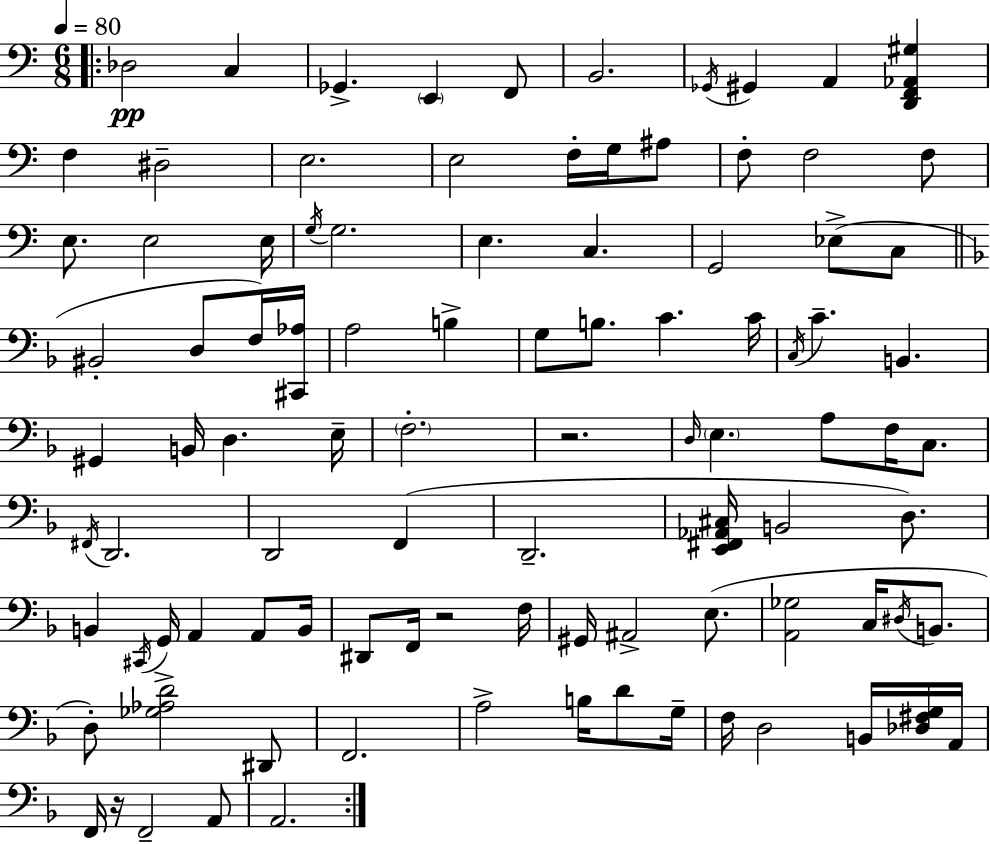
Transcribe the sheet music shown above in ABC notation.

X:1
T:
M:6/8
L:1/8
Q:1/4=80
K:C clef=bass
|: !pp!_D,4 C,2 | !accent!_G,,3 E,,2 F,, | B,,6 | {/_G,,/2} ^G,,2 A,,2 [D,,F,,_A,,^G,]2 |
F,2 !tenuto!^D,4 | E,6 | E,4 .F,/2 G,/2 ^A, | .F, F,4 F, |
E,3/2 E,4 E,/2 | {/G,/2} G,6 | E,3 C,3 | G,,4 (!accent!_E, C, ||
K:F clef=bass
.^B,,4 D, F,/2) [^C,,_A,]/2 | A,4 !accent!=B,2 | G, =B,3/2 C3 C/2 | {/C,/2} !tenuto!C3 =B,,3 |
^G,,2 =B,,/2 D,3 !tenuto!E,/2 | .F,6 | z6 | {D,/2} E,3 A, F,/2 C,3/2 |
{/^F,,/2} D,,6 | D,,4 (F,,2 | !tenuto!D,,6 | [E,,^F,,_A,,^C,]/2 =B,,4 D,3/2) |
=B,,2 {/^C,,/2} !accent!G,,/2 A,,2 A,, =B,,/2 | ^D,, F,,/2 z4 F,/2 | ^G,,/2 !accent!^A,,4 (E,3/2 | [A,,_G,]4 C,/2 {/^D,/2} =B,,3/2 |
.D,) [_G,_A,D]4 ^D,, | F,,6 | !accent!A,4 =B,/2 D !tenuto!G,/2 | F,/2 D,4 =B,,/2 [_D,^F,G,]/2 A,,/2 |
F,,/2 z/2 !tenuto!F,,4 A,, | A,,6 :|